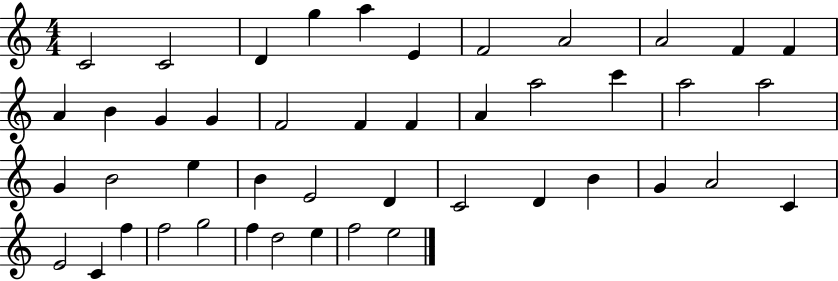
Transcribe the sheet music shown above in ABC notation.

X:1
T:
M:4/4
L:1/8
K:C
C4 C4 | D2 g2 a2 E2 | F4 A4 | A4 F2 F2 |
A2 B2 G2 G2 | F4 F2 F2 | A2 a4 c'2 | a4 a4 |
G2 B4 e2 | B2 E4 D2 | C4 D2 B2 | G2 A4 C2 |
E4 C2 f2 | f4 g4 | f2 d4 e2 | f4 e4 |]